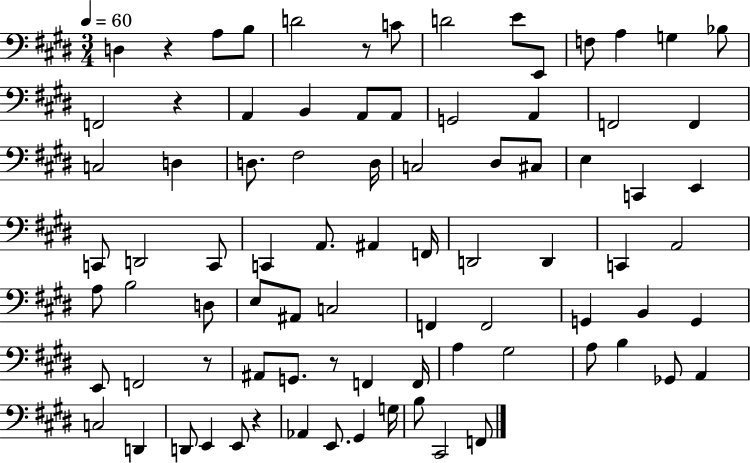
D3/q R/q A3/e B3/e D4/h R/e C4/e D4/h E4/e E2/e F3/e A3/q G3/q Bb3/e F2/h R/q A2/q B2/q A2/e A2/e G2/h A2/q F2/h F2/q C3/h D3/q D3/e. F#3/h D3/s C3/h D#3/e C#3/e E3/q C2/q E2/q C2/e D2/h C2/e C2/q A2/e. A#2/q F2/s D2/h D2/q C2/q A2/h A3/e B3/h D3/e E3/e A#2/e C3/h F2/q F2/h G2/q B2/q G2/q E2/e F2/h R/e A#2/e G2/e. R/e F2/q F2/s A3/q G#3/h A3/e B3/q Gb2/e A2/q C3/h D2/q D2/e E2/q E2/e R/q Ab2/q E2/e. G#2/q G3/s B3/e C#2/h F2/e